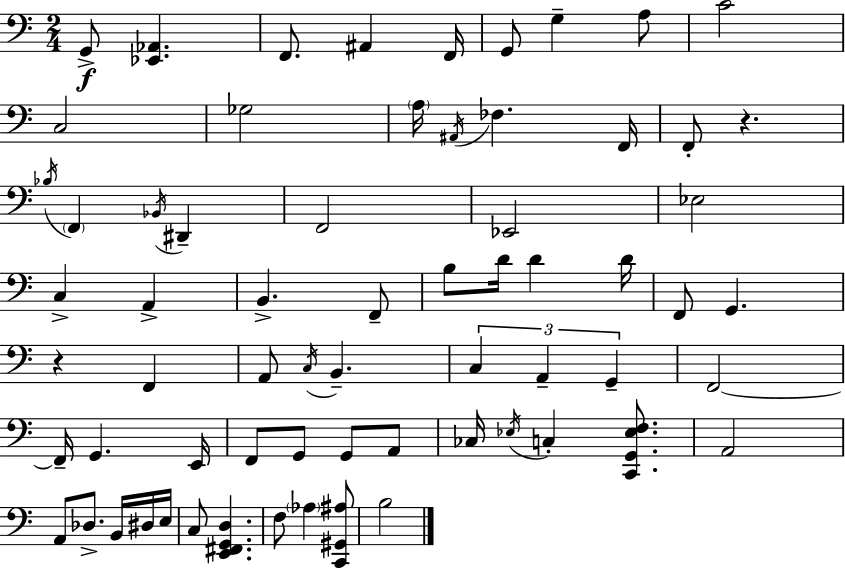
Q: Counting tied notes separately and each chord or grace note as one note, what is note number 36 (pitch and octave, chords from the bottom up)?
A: C3